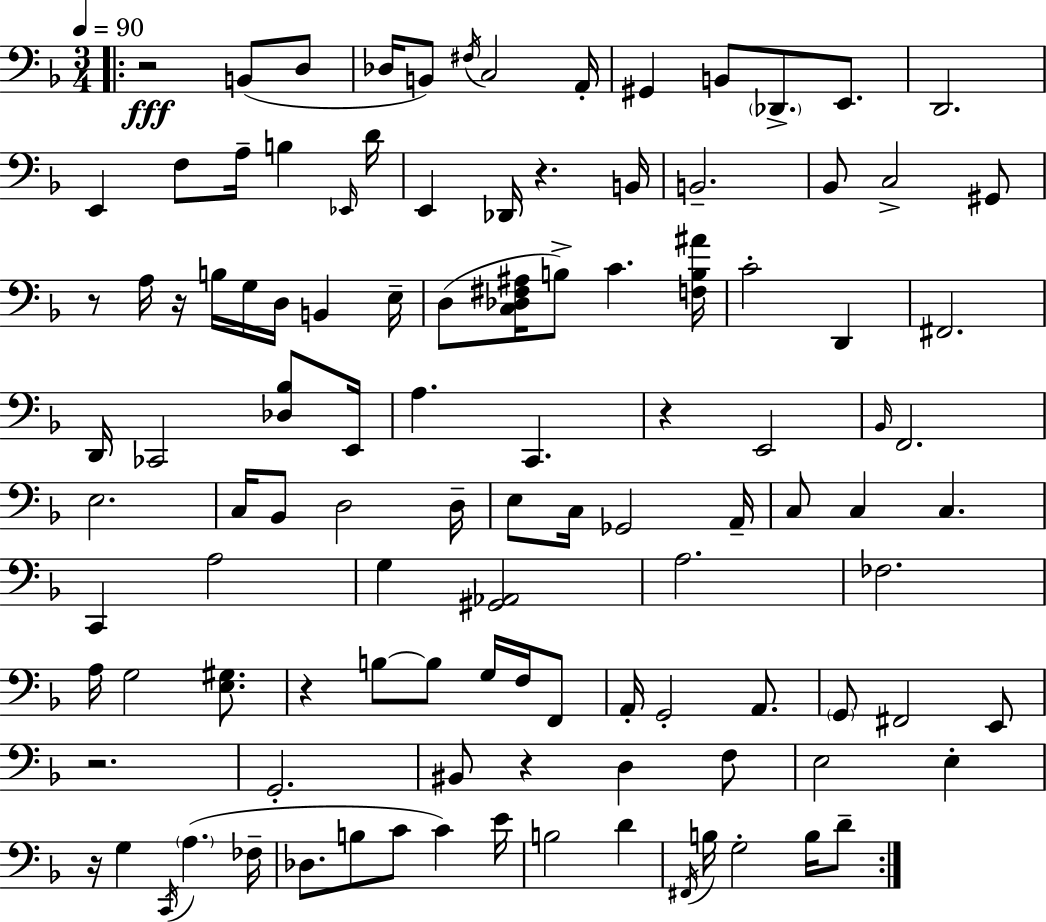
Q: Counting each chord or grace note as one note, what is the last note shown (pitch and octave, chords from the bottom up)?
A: D4